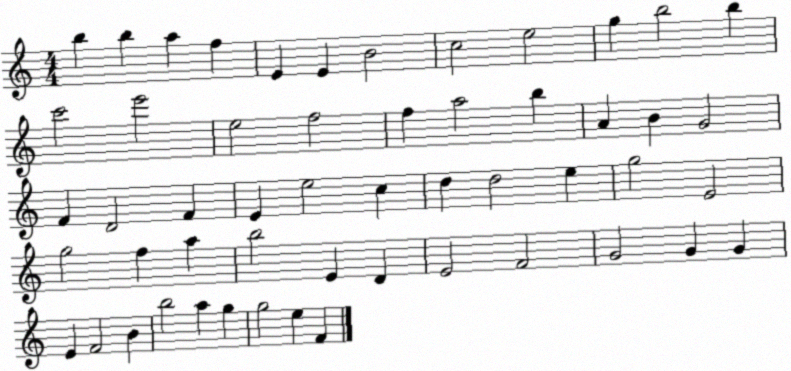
X:1
T:
M:4/4
L:1/8
K:C
b2 b2 a2 f2 | E2 E2 B4 | c4 e4 | g2 b4 b2 |
c'4 e'4 | e4 f4 | f2 a4 b2 | A2 B2 G4 |
F2 D4 F2 | E2 e4 c2 | d2 d4 e2 | g4 E4 |
g4 f2 a2 | b4 E2 D2 | E4 F4 | G4 G2 G2 |
E2 F4 B2 | b4 a2 g2 | g4 e2 F2 |]